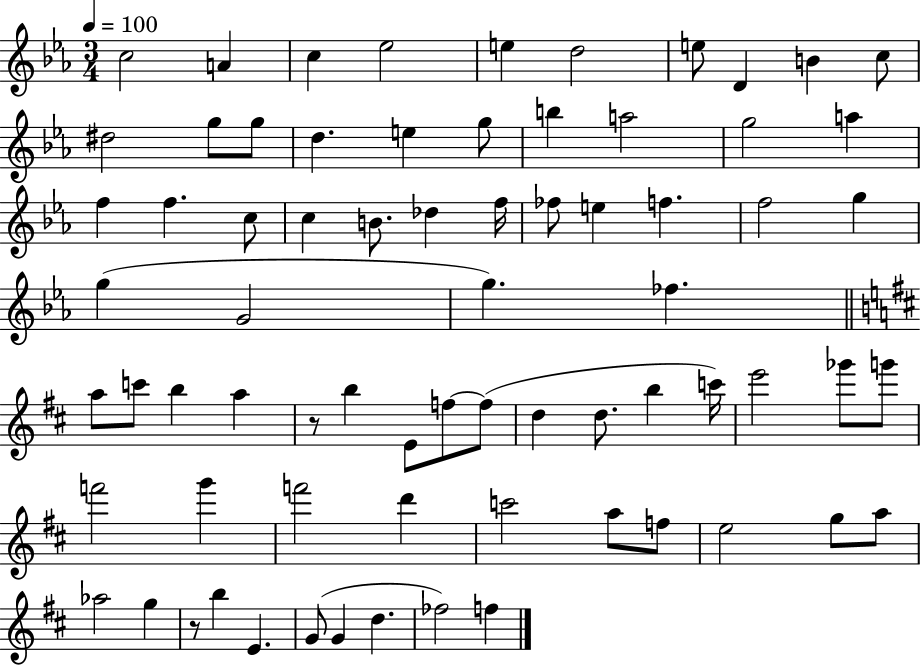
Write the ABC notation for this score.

X:1
T:
M:3/4
L:1/8
Q:1/4=100
K:Eb
c4 =A2 | c2 e4 | =e2 d4 | =e D2 =B2 c |
^d4 g g | d3 =e2 g | =b2 =a4 | g4 =a2 |
f2 f3 c | c2 =B3/2 _d2 f/2 | _f =e2 =f3 | f4 g2 |
(g2 G4 | g3) _f3 ||
K:D
a =c' b2 a2 | z b2 E =f- (=f | d2 d3/2 b2 =c'/2) | e'4 _g' =g' |
=f'4 g'2 | =f'4 d'2 | =c'4 a =f | e4 g a |
_a4 g2 | z b2 E3 | (G G2 d3 | _f4) =f2 |]